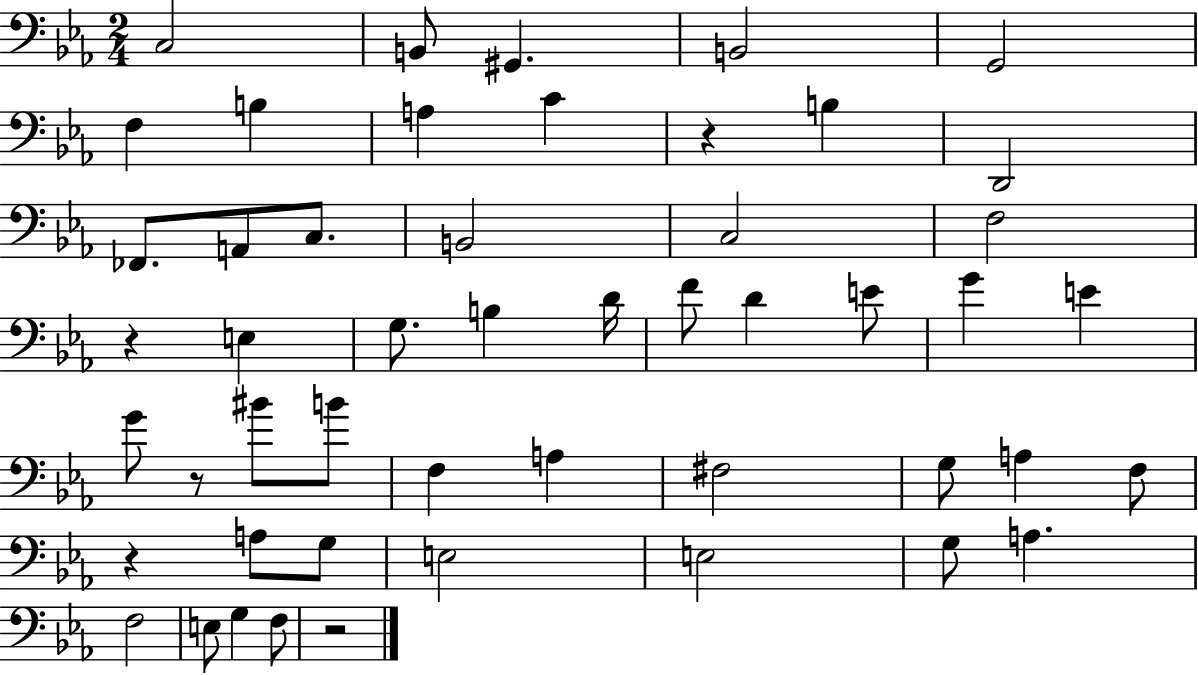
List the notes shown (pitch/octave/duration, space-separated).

C3/h B2/e G#2/q. B2/h G2/h F3/q B3/q A3/q C4/q R/q B3/q D2/h Fb2/e. A2/e C3/e. B2/h C3/h F3/h R/q E3/q G3/e. B3/q D4/s F4/e D4/q E4/e G4/q E4/q G4/e R/e B#4/e B4/e F3/q A3/q F#3/h G3/e A3/q F3/e R/q A3/e G3/e E3/h E3/h G3/e A3/q. F3/h E3/e G3/q F3/e R/h